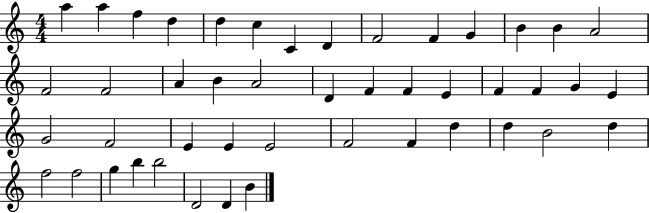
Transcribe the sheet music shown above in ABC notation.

X:1
T:
M:4/4
L:1/8
K:C
a2 a2 f2 d2 | d2 c2 C2 D2 | F4 F2 G2 | B2 B2 A4 |
F4 F4 | A2 B2 A4 | D2 F2 F2 E2 | F2 F2 G2 E2 |
G4 F4 | E2 E2 E4 | F4 F2 d2 | d2 B4 d2 |
f4 f4 | g2 b2 b4 | D4 D2 B2 |]